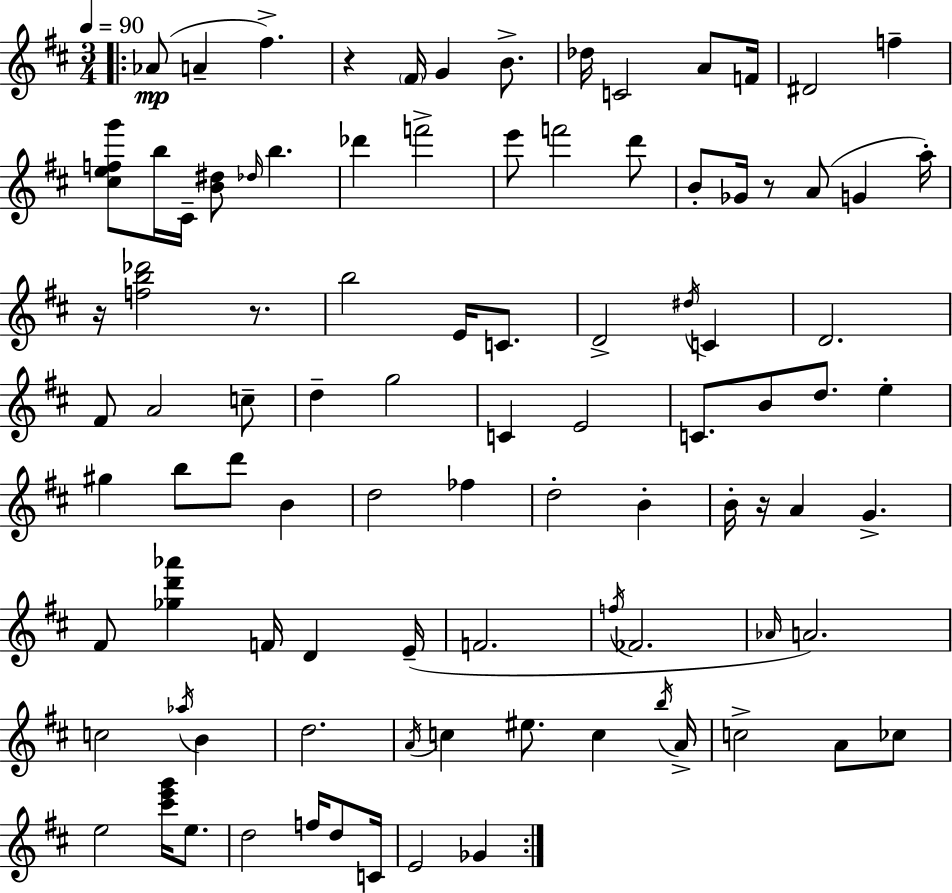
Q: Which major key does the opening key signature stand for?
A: D major